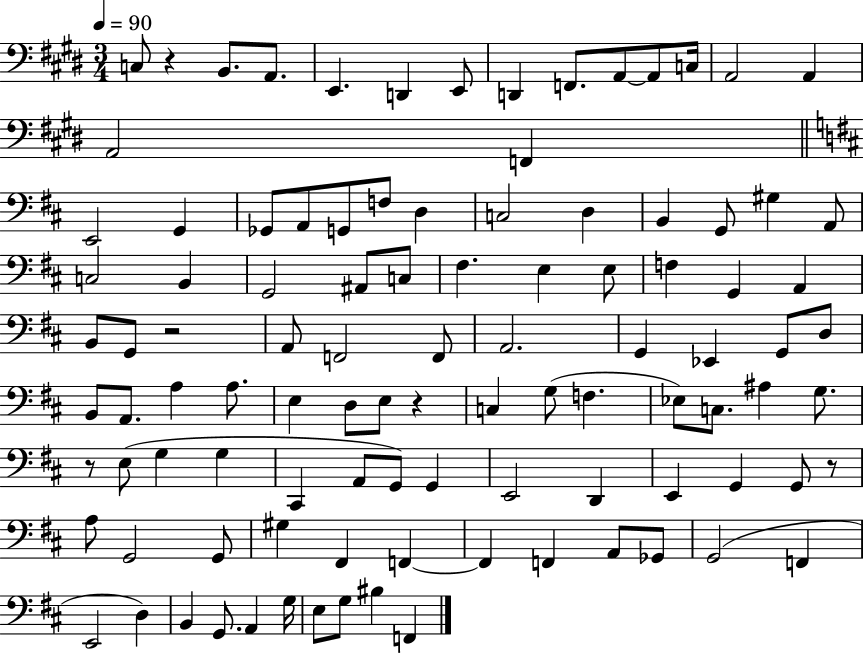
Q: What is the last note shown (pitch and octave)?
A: F2